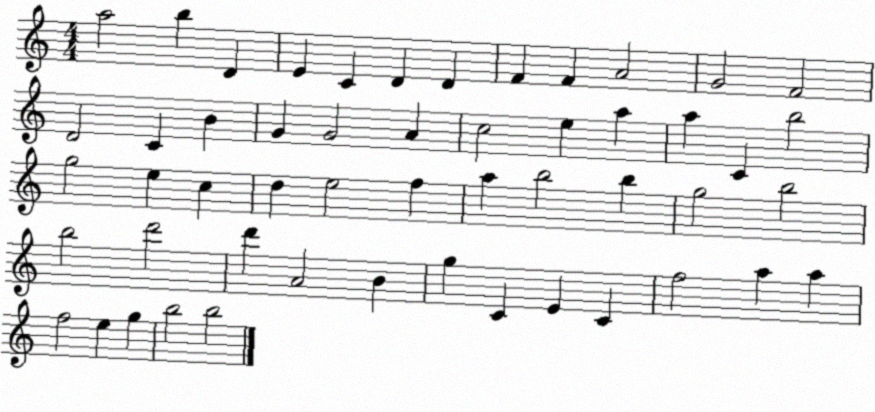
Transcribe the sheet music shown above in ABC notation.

X:1
T:
M:4/4
L:1/8
K:C
a4 b2 D2 | E2 C2 D2 D2 | F2 F2 A4 | G4 F4 |
D4 C2 B2 | G2 G4 A2 | c4 e2 a2 | a2 C2 b4 |
g4 e2 c2 | d2 e4 f2 | a2 b4 b2 | g4 b4 |
b4 d'4 | d'2 A4 B2 | g2 C2 E2 C2 | f4 a2 a2 |
f4 e2 g2 | b4 b4 |]